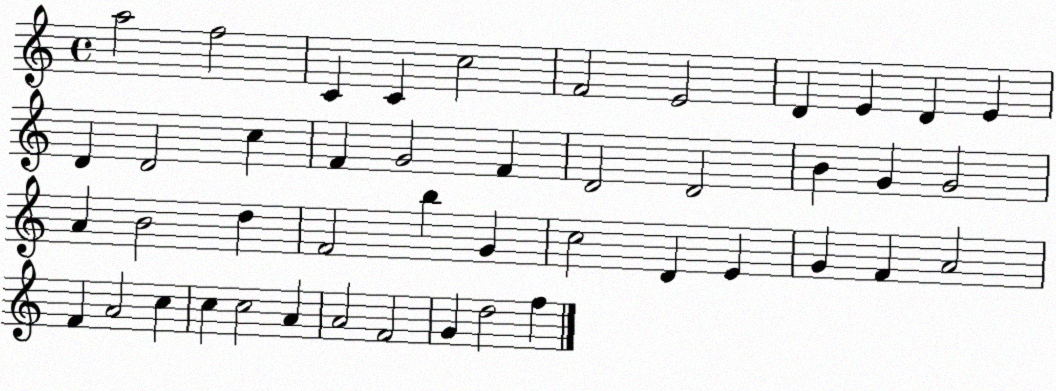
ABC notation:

X:1
T:
M:C
L:1/8
K:C
a4 f4 | C2 C2 c4 | F4 E4 | D2 E2 D2 E2 |
D2 D4 c2 | F2 G4 F2 | D4 D4 | B2 G2 G4 |
A2 B4 d2 | F4 b2 G2 | c4 D2 E2 | G2 F2 A4 |
F2 A4 c2 | c2 c4 A2 | A4 F4 | G2 d4 f2 |]